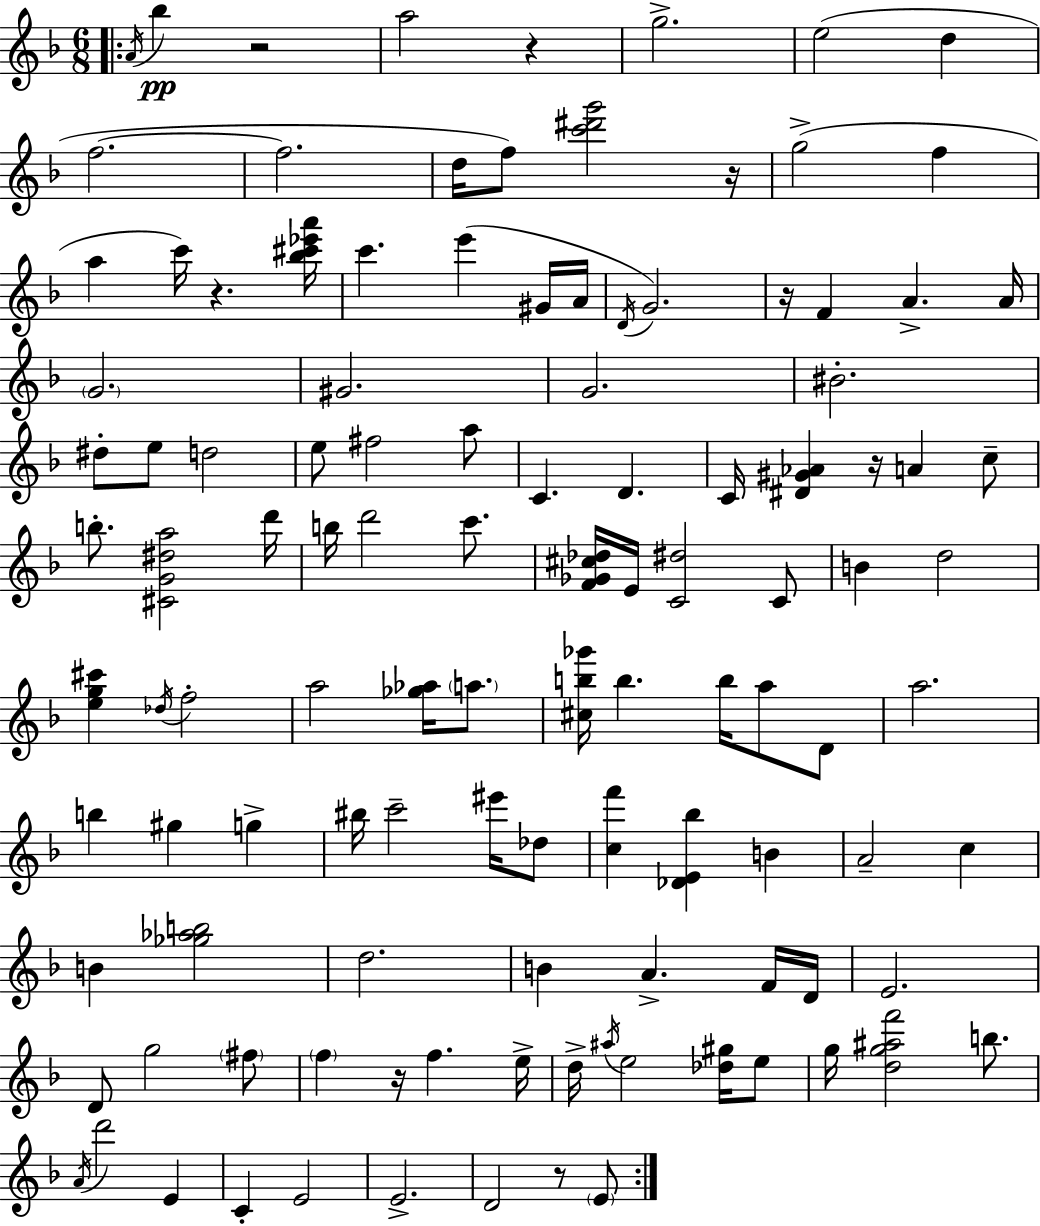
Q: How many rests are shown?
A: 8